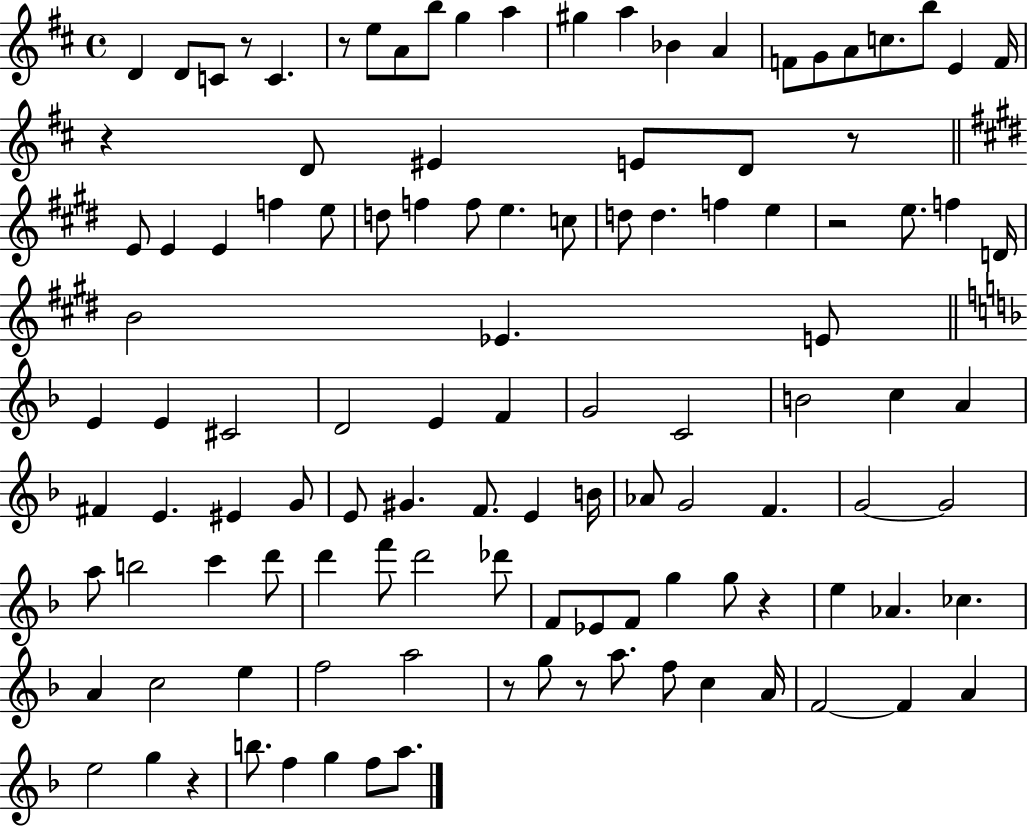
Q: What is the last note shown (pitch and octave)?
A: A5